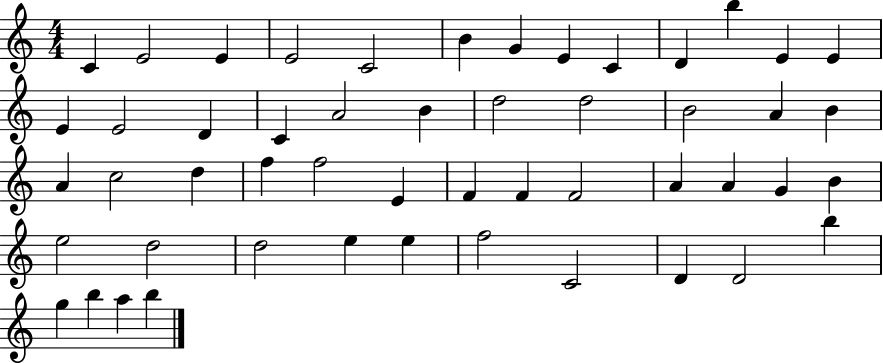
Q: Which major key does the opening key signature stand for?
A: C major